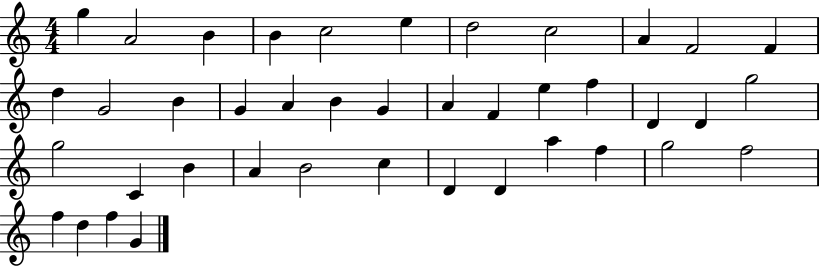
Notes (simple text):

G5/q A4/h B4/q B4/q C5/h E5/q D5/h C5/h A4/q F4/h F4/q D5/q G4/h B4/q G4/q A4/q B4/q G4/q A4/q F4/q E5/q F5/q D4/q D4/q G5/h G5/h C4/q B4/q A4/q B4/h C5/q D4/q D4/q A5/q F5/q G5/h F5/h F5/q D5/q F5/q G4/q